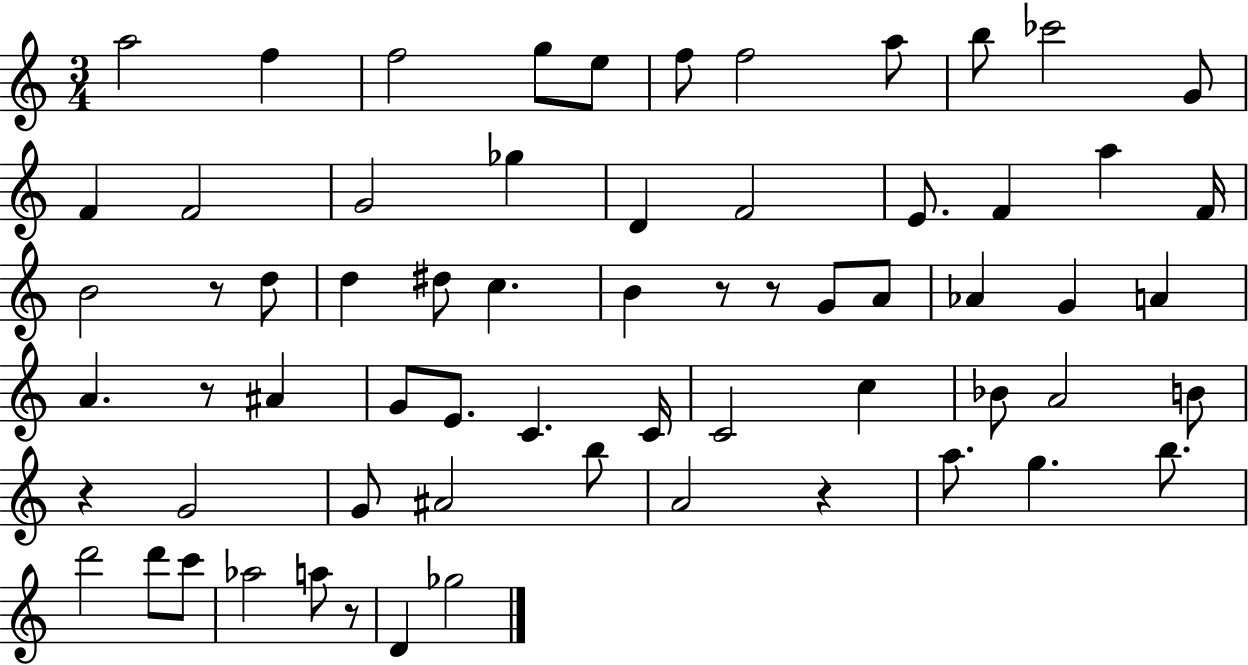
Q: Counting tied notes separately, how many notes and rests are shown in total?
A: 65